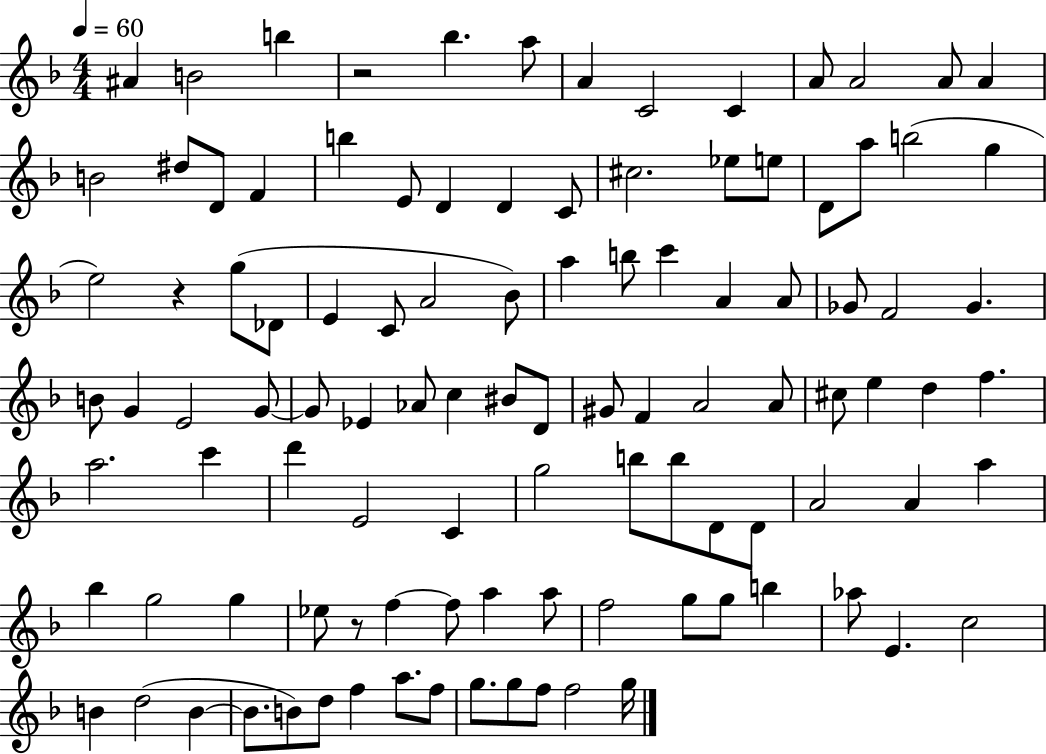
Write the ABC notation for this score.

X:1
T:
M:4/4
L:1/8
Q:1/4=60
K:F
^A2 =B4 =b2 | z4 b3 a | A2 C4 C2 | A A4 A A2 |
=B4 ^d =D F2 | =b2 E D2 D2 C | ^c6 _e =e | D a (=b4 g2 |
e4) z2 (g _D | E2 C A4 B) | a2 =b c'2 A2 A | _G F4 _G3 |
=B G2 E4 G- | G _E2 _A c2 ^B D | ^G F2 A4 A | ^c e2 d2 f3 |
a6 c'2 | d'2 E4 C2 | g4 =b =b D D | A4 A2 a2 |
b2 g4 g2 | _e z f2- f a2 a | f4 g g =b2 | _a E3 c4 |
=B2 (d4 =B2- | =B3/2 =B) d f2 a3/2 f | g3/2 g f f4 g/2 |]